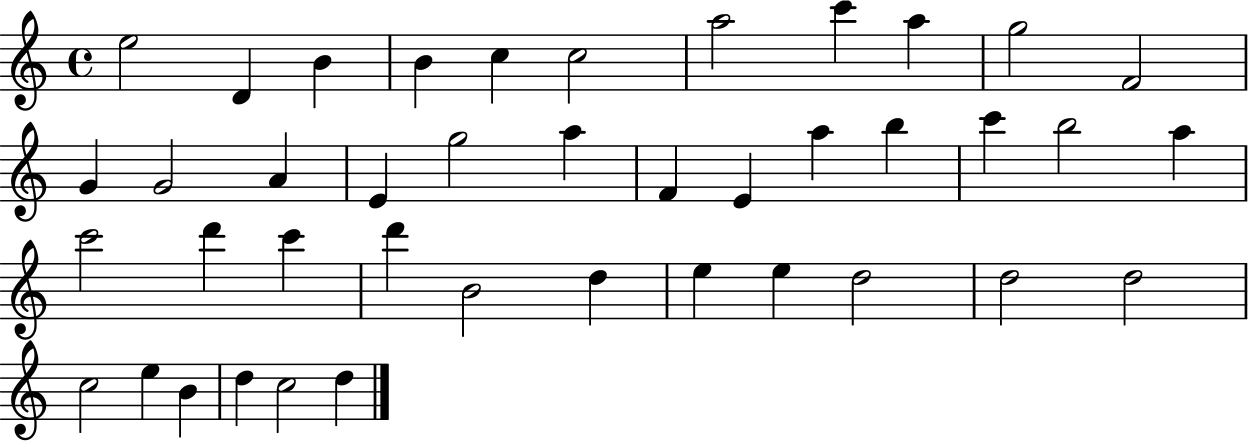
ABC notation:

X:1
T:
M:C
L:1/8
K:C
e4 D2 B2 | B2 c2 c4 | a4 c'2 a2 | g4 F4 |
G2 G4 A2 | E2 g4 a2 | F2 E2 a2 b2 | c'2 b4 a2 |
c'4 d'2 c'2 | d'2 B4 d2 | e2 e2 d4 | d4 d4 |
c4 e2 B2 | d2 c4 d2 |]